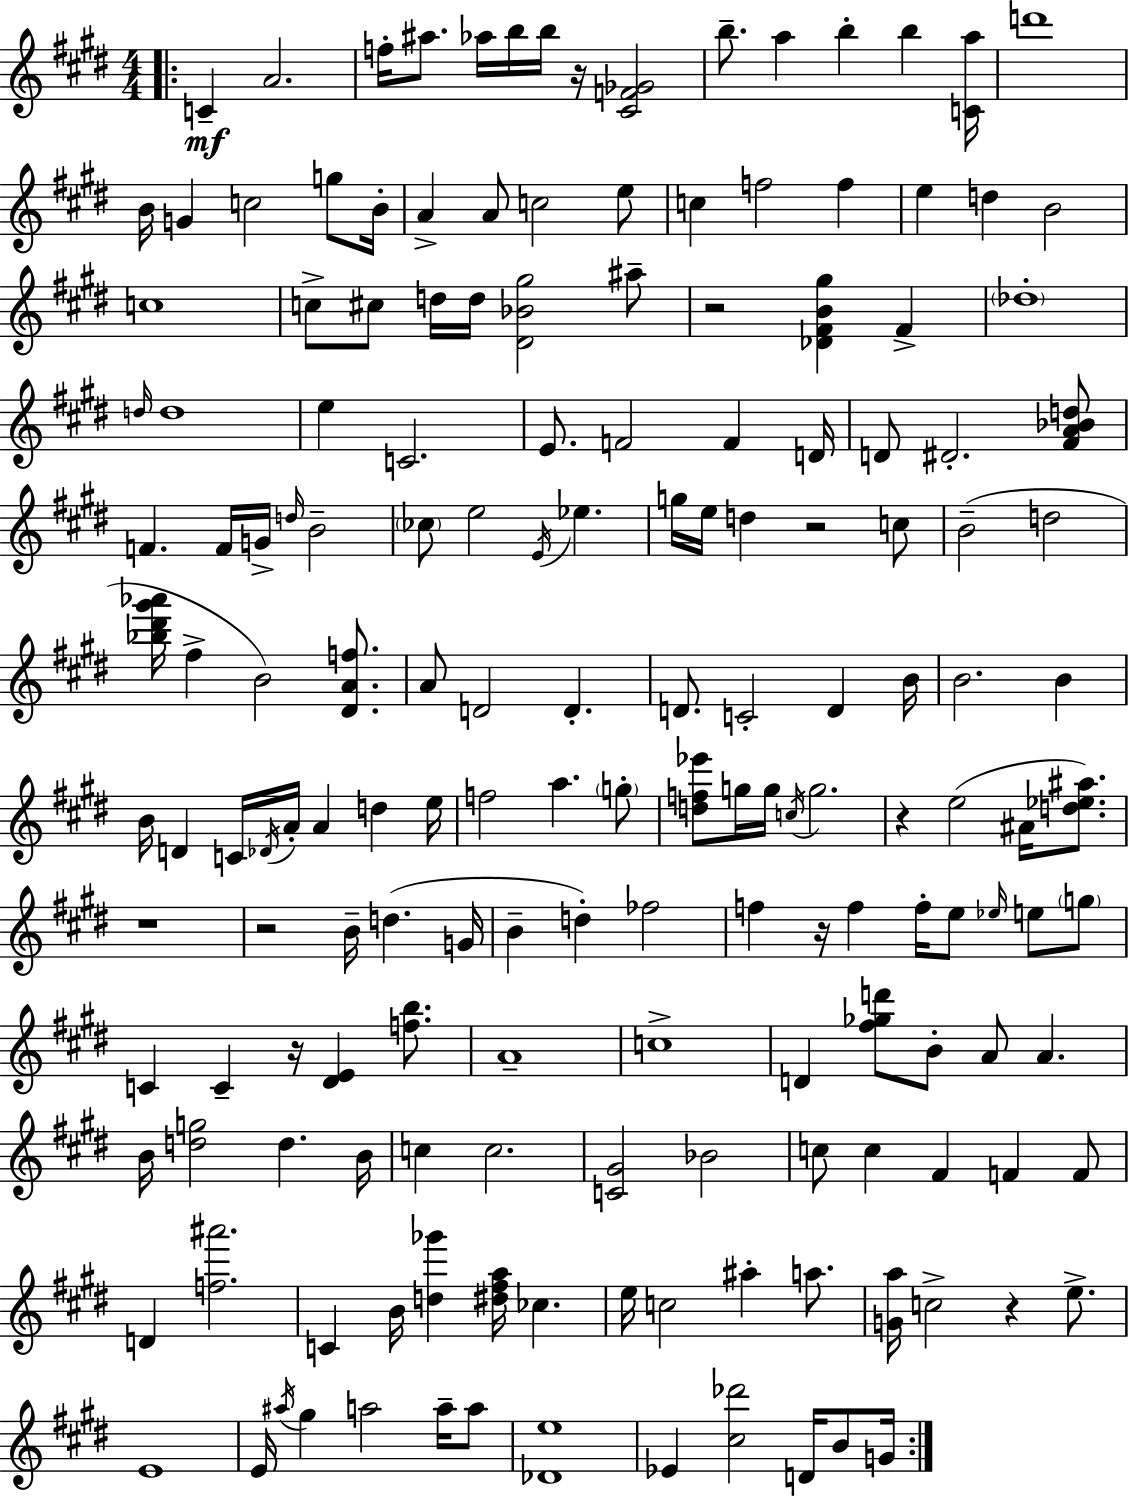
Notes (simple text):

C4/q A4/h. F5/s A#5/e. Ab5/s B5/s B5/s R/s [C#4,F4,Gb4]/h B5/e. A5/q B5/q B5/q [C4,A5]/s D6/w B4/s G4/q C5/h G5/e B4/s A4/q A4/e C5/h E5/e C5/q F5/h F5/q E5/q D5/q B4/h C5/w C5/e C#5/e D5/s D5/s [D#4,Bb4,G#5]/h A#5/e R/h [Db4,F#4,B4,G#5]/q F#4/q Db5/w {D5/s} D5/w E5/q C4/h. E4/e. F4/h F4/q D4/s D4/e D#4/h. [F#4,A4,Bb4,D5]/e F4/q. F4/s G4/s {D5/s} B4/h Cb5/e E5/h {E4/s} Eb5/q. G5/s E5/s D5/q R/h C5/e B4/h D5/h [Bb5,D#6,G#6,Ab6]/s F#5/q B4/h [D#4,A4,F5]/e. A4/e D4/h D4/q. D4/e. C4/h D4/q B4/s B4/h. B4/q B4/s D4/q C4/s {Db4/s} A4/s A4/q D5/q E5/s F5/h A5/q. G5/e [D5,F5,Eb6]/e G5/s G5/s {C5/s} G5/h. R/q E5/h A#4/s [D5,Eb5,A#5]/e. R/w R/h B4/s D5/q. G4/s B4/q D5/q Fb5/h F5/q R/s F5/q F5/s E5/e {Eb5/s} E5/e G5/e C4/q C4/q R/s [D#4,E4]/q [F5,B5]/e. A4/w C5/w D4/q [F#5,Gb5,D6]/e B4/e A4/e A4/q. B4/s [D5,G5]/h D5/q. B4/s C5/q C5/h. [C4,G#4]/h Bb4/h C5/e C5/q F#4/q F4/q F4/e D4/q [F5,A#6]/h. C4/q B4/s [D5,Gb6]/q [D#5,F#5,A5]/s Cb5/q. E5/s C5/h A#5/q A5/e. [G4,A5]/s C5/h R/q E5/e. E4/w E4/s {A#5/s} G#5/q A5/h A5/s A5/e [Db4,E5]/w Eb4/q [C#5,Db6]/h D4/s B4/e G4/s